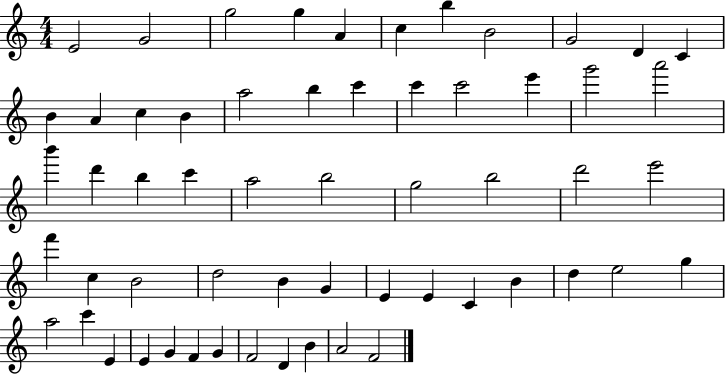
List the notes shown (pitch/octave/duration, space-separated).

E4/h G4/h G5/h G5/q A4/q C5/q B5/q B4/h G4/h D4/q C4/q B4/q A4/q C5/q B4/q A5/h B5/q C6/q C6/q C6/h E6/q G6/h A6/h B6/q D6/q B5/q C6/q A5/h B5/h G5/h B5/h D6/h E6/h F6/q C5/q B4/h D5/h B4/q G4/q E4/q E4/q C4/q B4/q D5/q E5/h G5/q A5/h C6/q E4/q E4/q G4/q F4/q G4/q F4/h D4/q B4/q A4/h F4/h